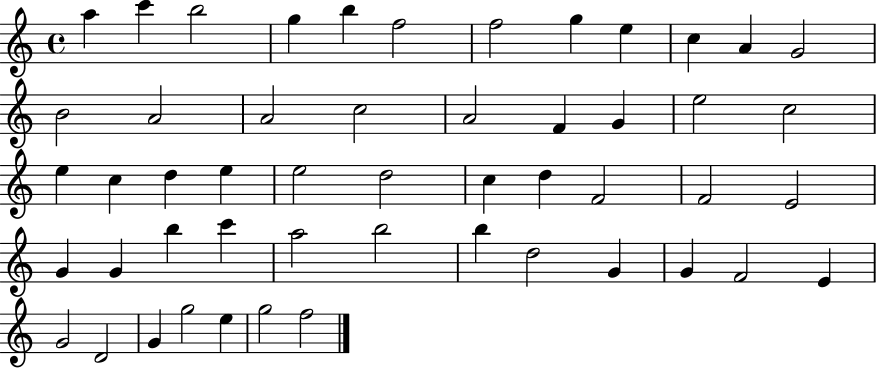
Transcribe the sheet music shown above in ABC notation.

X:1
T:
M:C
L:1/8
K:C
a2 c'2 b4 | g2 b2 f4 | f4 g2 e2 | c2 A2 G4 |
B4 A4 | A4 c4 | A4 F2 G2 | e4 c4 |
e2 c2 d2 e2 | e4 d4 | c2 d2 F4 | F4 E4 |
G2 G2 b2 c'2 | a4 b4 | b2 d4 G2 | G2 F4 E2 |
G4 D4 | G2 g4 e2 | g4 f4 |]